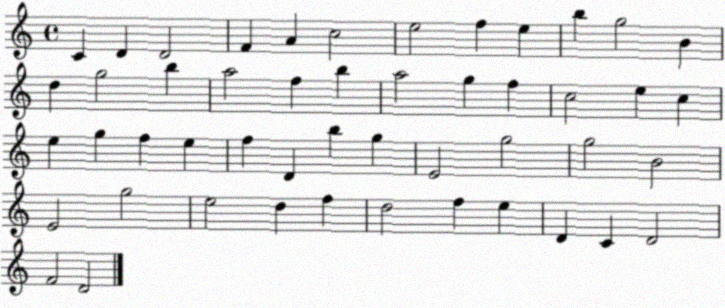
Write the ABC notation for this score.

X:1
T:
M:C
L:1/8
K:C
C2 D2 D4 | F2 A2 c4 | e4 f2 e2 | b2 g4 B2 |
d2 g4 b2 | a4 f2 b2 | a4 g2 f2 | c4 e2 c2 |
e2 g2 f2 e2 | f2 D2 b2 g2 | E4 g4 | g4 B4 |
E4 g4 | e4 d2 f2 | d4 f2 e2 | D2 C2 D4 |
F4 D4 |]